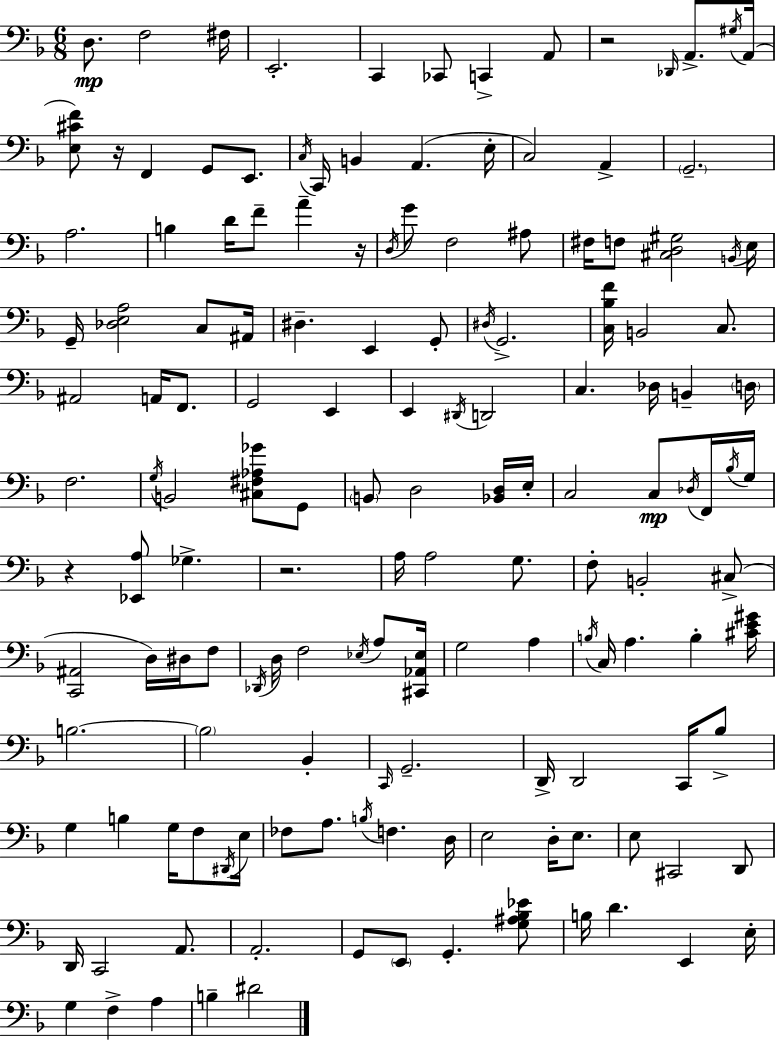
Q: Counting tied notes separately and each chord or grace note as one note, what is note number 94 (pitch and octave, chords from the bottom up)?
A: A3